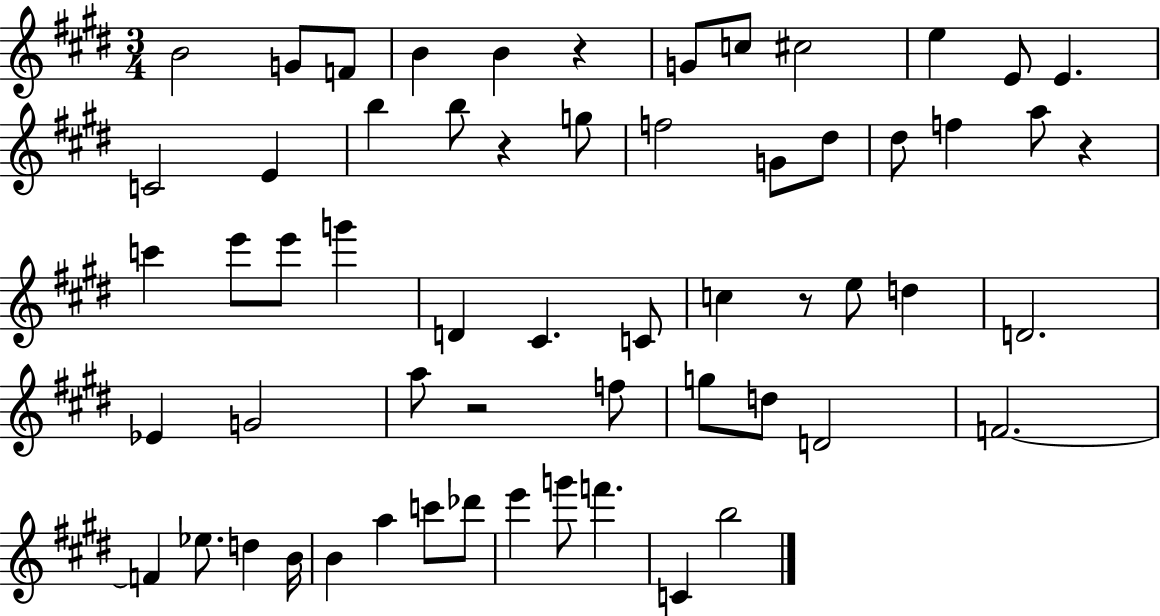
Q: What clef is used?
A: treble